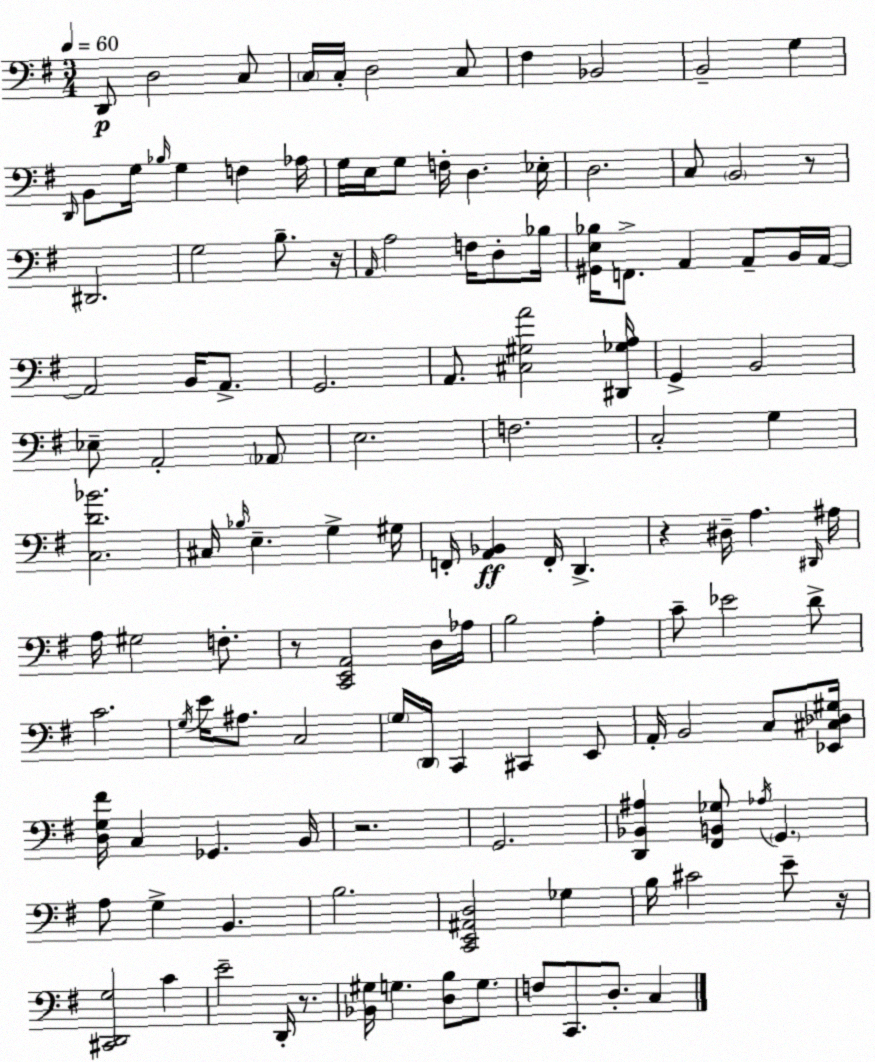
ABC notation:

X:1
T:
M:3/4
L:1/8
Q:1/4=60
K:Em clef=bass
!p!D,, D,4 C, | C,/2 .C,/2 D,4 C, | F,2 _B,,4 | !tenuto!B,,4 G,2 |
{D,,/2} B,, G,/2 {_B,/2} G,2 =F,2 _A,/2 | G,/2 E,/2 G, .=F,/2 D,3 ._E,/2 | D,6 | C, B,,4 z |
^D,,6 | G,4 !tenuto!B,3/2 z/2 | {A,,/2} A,4 =F,/2 .D, _B,/2 | [^G,,E,_B,]/2 !accent!=F,,3/2 A,,2 !tenuto!A,, =B,,/2 A,,/2- |
A,,4 B,,/2 !accent!A,,3/2 | G,,6 | A,,3/2 [^C,^G,A]4 [^D,,_G,A,]/2 | !accent!G,,2 B,,4 |
!tenuto!_E, .A,,4 _A,, | E,6 | =F,6 | .C,4 G,2 |
[C,D_B]6 | ^C,/2 {_B,/2} !tenuto!E,3 !accent!G,2 ^G,/2 | .=F,,/2 !ff![A,,_B,,]2 .=F,,/2 !accent!D,,3 | z2 !tenuto!^D,/2 A,3 {^D,,/2} ^A,/2 |
A,/2 ^G,4 .=F,3/2 | z [C,,E,,A,,]4 D,/2 _A,/2 | B,4 .A,2 | !tenuto!C _E4 !accent!D |
C6 | {/G,/2} E/2 ^A,3/2 C,4 | G,/2 D,,/2 C,,2 ^C,,2 E,, | .A,,/2 B,,4 C, [_E,,^C,_D,^G,]/2 |
[D,G,F]/2 C,2 _G,,3 B,,/2 | z6 | G,,6 | [D,,_B,,^A,]2 [F,,=B,,_G,] {/_A,/2} =G,,3 |
A, !accent!G,2 B,,3 | B,6 | [C,,E,,^A,,D,]4 _G,2 | B,/2 ^C4 !tenuto!E z/2 |
[^C,,D,,G,]4 =C2 | !tenuto!E4 .D,,/2 z3/2 | [_B,,^G,]/2 =G,3 [D,=B,] =G,3/2 | =F, C,,3/2 .D,3/2 C,2 |]